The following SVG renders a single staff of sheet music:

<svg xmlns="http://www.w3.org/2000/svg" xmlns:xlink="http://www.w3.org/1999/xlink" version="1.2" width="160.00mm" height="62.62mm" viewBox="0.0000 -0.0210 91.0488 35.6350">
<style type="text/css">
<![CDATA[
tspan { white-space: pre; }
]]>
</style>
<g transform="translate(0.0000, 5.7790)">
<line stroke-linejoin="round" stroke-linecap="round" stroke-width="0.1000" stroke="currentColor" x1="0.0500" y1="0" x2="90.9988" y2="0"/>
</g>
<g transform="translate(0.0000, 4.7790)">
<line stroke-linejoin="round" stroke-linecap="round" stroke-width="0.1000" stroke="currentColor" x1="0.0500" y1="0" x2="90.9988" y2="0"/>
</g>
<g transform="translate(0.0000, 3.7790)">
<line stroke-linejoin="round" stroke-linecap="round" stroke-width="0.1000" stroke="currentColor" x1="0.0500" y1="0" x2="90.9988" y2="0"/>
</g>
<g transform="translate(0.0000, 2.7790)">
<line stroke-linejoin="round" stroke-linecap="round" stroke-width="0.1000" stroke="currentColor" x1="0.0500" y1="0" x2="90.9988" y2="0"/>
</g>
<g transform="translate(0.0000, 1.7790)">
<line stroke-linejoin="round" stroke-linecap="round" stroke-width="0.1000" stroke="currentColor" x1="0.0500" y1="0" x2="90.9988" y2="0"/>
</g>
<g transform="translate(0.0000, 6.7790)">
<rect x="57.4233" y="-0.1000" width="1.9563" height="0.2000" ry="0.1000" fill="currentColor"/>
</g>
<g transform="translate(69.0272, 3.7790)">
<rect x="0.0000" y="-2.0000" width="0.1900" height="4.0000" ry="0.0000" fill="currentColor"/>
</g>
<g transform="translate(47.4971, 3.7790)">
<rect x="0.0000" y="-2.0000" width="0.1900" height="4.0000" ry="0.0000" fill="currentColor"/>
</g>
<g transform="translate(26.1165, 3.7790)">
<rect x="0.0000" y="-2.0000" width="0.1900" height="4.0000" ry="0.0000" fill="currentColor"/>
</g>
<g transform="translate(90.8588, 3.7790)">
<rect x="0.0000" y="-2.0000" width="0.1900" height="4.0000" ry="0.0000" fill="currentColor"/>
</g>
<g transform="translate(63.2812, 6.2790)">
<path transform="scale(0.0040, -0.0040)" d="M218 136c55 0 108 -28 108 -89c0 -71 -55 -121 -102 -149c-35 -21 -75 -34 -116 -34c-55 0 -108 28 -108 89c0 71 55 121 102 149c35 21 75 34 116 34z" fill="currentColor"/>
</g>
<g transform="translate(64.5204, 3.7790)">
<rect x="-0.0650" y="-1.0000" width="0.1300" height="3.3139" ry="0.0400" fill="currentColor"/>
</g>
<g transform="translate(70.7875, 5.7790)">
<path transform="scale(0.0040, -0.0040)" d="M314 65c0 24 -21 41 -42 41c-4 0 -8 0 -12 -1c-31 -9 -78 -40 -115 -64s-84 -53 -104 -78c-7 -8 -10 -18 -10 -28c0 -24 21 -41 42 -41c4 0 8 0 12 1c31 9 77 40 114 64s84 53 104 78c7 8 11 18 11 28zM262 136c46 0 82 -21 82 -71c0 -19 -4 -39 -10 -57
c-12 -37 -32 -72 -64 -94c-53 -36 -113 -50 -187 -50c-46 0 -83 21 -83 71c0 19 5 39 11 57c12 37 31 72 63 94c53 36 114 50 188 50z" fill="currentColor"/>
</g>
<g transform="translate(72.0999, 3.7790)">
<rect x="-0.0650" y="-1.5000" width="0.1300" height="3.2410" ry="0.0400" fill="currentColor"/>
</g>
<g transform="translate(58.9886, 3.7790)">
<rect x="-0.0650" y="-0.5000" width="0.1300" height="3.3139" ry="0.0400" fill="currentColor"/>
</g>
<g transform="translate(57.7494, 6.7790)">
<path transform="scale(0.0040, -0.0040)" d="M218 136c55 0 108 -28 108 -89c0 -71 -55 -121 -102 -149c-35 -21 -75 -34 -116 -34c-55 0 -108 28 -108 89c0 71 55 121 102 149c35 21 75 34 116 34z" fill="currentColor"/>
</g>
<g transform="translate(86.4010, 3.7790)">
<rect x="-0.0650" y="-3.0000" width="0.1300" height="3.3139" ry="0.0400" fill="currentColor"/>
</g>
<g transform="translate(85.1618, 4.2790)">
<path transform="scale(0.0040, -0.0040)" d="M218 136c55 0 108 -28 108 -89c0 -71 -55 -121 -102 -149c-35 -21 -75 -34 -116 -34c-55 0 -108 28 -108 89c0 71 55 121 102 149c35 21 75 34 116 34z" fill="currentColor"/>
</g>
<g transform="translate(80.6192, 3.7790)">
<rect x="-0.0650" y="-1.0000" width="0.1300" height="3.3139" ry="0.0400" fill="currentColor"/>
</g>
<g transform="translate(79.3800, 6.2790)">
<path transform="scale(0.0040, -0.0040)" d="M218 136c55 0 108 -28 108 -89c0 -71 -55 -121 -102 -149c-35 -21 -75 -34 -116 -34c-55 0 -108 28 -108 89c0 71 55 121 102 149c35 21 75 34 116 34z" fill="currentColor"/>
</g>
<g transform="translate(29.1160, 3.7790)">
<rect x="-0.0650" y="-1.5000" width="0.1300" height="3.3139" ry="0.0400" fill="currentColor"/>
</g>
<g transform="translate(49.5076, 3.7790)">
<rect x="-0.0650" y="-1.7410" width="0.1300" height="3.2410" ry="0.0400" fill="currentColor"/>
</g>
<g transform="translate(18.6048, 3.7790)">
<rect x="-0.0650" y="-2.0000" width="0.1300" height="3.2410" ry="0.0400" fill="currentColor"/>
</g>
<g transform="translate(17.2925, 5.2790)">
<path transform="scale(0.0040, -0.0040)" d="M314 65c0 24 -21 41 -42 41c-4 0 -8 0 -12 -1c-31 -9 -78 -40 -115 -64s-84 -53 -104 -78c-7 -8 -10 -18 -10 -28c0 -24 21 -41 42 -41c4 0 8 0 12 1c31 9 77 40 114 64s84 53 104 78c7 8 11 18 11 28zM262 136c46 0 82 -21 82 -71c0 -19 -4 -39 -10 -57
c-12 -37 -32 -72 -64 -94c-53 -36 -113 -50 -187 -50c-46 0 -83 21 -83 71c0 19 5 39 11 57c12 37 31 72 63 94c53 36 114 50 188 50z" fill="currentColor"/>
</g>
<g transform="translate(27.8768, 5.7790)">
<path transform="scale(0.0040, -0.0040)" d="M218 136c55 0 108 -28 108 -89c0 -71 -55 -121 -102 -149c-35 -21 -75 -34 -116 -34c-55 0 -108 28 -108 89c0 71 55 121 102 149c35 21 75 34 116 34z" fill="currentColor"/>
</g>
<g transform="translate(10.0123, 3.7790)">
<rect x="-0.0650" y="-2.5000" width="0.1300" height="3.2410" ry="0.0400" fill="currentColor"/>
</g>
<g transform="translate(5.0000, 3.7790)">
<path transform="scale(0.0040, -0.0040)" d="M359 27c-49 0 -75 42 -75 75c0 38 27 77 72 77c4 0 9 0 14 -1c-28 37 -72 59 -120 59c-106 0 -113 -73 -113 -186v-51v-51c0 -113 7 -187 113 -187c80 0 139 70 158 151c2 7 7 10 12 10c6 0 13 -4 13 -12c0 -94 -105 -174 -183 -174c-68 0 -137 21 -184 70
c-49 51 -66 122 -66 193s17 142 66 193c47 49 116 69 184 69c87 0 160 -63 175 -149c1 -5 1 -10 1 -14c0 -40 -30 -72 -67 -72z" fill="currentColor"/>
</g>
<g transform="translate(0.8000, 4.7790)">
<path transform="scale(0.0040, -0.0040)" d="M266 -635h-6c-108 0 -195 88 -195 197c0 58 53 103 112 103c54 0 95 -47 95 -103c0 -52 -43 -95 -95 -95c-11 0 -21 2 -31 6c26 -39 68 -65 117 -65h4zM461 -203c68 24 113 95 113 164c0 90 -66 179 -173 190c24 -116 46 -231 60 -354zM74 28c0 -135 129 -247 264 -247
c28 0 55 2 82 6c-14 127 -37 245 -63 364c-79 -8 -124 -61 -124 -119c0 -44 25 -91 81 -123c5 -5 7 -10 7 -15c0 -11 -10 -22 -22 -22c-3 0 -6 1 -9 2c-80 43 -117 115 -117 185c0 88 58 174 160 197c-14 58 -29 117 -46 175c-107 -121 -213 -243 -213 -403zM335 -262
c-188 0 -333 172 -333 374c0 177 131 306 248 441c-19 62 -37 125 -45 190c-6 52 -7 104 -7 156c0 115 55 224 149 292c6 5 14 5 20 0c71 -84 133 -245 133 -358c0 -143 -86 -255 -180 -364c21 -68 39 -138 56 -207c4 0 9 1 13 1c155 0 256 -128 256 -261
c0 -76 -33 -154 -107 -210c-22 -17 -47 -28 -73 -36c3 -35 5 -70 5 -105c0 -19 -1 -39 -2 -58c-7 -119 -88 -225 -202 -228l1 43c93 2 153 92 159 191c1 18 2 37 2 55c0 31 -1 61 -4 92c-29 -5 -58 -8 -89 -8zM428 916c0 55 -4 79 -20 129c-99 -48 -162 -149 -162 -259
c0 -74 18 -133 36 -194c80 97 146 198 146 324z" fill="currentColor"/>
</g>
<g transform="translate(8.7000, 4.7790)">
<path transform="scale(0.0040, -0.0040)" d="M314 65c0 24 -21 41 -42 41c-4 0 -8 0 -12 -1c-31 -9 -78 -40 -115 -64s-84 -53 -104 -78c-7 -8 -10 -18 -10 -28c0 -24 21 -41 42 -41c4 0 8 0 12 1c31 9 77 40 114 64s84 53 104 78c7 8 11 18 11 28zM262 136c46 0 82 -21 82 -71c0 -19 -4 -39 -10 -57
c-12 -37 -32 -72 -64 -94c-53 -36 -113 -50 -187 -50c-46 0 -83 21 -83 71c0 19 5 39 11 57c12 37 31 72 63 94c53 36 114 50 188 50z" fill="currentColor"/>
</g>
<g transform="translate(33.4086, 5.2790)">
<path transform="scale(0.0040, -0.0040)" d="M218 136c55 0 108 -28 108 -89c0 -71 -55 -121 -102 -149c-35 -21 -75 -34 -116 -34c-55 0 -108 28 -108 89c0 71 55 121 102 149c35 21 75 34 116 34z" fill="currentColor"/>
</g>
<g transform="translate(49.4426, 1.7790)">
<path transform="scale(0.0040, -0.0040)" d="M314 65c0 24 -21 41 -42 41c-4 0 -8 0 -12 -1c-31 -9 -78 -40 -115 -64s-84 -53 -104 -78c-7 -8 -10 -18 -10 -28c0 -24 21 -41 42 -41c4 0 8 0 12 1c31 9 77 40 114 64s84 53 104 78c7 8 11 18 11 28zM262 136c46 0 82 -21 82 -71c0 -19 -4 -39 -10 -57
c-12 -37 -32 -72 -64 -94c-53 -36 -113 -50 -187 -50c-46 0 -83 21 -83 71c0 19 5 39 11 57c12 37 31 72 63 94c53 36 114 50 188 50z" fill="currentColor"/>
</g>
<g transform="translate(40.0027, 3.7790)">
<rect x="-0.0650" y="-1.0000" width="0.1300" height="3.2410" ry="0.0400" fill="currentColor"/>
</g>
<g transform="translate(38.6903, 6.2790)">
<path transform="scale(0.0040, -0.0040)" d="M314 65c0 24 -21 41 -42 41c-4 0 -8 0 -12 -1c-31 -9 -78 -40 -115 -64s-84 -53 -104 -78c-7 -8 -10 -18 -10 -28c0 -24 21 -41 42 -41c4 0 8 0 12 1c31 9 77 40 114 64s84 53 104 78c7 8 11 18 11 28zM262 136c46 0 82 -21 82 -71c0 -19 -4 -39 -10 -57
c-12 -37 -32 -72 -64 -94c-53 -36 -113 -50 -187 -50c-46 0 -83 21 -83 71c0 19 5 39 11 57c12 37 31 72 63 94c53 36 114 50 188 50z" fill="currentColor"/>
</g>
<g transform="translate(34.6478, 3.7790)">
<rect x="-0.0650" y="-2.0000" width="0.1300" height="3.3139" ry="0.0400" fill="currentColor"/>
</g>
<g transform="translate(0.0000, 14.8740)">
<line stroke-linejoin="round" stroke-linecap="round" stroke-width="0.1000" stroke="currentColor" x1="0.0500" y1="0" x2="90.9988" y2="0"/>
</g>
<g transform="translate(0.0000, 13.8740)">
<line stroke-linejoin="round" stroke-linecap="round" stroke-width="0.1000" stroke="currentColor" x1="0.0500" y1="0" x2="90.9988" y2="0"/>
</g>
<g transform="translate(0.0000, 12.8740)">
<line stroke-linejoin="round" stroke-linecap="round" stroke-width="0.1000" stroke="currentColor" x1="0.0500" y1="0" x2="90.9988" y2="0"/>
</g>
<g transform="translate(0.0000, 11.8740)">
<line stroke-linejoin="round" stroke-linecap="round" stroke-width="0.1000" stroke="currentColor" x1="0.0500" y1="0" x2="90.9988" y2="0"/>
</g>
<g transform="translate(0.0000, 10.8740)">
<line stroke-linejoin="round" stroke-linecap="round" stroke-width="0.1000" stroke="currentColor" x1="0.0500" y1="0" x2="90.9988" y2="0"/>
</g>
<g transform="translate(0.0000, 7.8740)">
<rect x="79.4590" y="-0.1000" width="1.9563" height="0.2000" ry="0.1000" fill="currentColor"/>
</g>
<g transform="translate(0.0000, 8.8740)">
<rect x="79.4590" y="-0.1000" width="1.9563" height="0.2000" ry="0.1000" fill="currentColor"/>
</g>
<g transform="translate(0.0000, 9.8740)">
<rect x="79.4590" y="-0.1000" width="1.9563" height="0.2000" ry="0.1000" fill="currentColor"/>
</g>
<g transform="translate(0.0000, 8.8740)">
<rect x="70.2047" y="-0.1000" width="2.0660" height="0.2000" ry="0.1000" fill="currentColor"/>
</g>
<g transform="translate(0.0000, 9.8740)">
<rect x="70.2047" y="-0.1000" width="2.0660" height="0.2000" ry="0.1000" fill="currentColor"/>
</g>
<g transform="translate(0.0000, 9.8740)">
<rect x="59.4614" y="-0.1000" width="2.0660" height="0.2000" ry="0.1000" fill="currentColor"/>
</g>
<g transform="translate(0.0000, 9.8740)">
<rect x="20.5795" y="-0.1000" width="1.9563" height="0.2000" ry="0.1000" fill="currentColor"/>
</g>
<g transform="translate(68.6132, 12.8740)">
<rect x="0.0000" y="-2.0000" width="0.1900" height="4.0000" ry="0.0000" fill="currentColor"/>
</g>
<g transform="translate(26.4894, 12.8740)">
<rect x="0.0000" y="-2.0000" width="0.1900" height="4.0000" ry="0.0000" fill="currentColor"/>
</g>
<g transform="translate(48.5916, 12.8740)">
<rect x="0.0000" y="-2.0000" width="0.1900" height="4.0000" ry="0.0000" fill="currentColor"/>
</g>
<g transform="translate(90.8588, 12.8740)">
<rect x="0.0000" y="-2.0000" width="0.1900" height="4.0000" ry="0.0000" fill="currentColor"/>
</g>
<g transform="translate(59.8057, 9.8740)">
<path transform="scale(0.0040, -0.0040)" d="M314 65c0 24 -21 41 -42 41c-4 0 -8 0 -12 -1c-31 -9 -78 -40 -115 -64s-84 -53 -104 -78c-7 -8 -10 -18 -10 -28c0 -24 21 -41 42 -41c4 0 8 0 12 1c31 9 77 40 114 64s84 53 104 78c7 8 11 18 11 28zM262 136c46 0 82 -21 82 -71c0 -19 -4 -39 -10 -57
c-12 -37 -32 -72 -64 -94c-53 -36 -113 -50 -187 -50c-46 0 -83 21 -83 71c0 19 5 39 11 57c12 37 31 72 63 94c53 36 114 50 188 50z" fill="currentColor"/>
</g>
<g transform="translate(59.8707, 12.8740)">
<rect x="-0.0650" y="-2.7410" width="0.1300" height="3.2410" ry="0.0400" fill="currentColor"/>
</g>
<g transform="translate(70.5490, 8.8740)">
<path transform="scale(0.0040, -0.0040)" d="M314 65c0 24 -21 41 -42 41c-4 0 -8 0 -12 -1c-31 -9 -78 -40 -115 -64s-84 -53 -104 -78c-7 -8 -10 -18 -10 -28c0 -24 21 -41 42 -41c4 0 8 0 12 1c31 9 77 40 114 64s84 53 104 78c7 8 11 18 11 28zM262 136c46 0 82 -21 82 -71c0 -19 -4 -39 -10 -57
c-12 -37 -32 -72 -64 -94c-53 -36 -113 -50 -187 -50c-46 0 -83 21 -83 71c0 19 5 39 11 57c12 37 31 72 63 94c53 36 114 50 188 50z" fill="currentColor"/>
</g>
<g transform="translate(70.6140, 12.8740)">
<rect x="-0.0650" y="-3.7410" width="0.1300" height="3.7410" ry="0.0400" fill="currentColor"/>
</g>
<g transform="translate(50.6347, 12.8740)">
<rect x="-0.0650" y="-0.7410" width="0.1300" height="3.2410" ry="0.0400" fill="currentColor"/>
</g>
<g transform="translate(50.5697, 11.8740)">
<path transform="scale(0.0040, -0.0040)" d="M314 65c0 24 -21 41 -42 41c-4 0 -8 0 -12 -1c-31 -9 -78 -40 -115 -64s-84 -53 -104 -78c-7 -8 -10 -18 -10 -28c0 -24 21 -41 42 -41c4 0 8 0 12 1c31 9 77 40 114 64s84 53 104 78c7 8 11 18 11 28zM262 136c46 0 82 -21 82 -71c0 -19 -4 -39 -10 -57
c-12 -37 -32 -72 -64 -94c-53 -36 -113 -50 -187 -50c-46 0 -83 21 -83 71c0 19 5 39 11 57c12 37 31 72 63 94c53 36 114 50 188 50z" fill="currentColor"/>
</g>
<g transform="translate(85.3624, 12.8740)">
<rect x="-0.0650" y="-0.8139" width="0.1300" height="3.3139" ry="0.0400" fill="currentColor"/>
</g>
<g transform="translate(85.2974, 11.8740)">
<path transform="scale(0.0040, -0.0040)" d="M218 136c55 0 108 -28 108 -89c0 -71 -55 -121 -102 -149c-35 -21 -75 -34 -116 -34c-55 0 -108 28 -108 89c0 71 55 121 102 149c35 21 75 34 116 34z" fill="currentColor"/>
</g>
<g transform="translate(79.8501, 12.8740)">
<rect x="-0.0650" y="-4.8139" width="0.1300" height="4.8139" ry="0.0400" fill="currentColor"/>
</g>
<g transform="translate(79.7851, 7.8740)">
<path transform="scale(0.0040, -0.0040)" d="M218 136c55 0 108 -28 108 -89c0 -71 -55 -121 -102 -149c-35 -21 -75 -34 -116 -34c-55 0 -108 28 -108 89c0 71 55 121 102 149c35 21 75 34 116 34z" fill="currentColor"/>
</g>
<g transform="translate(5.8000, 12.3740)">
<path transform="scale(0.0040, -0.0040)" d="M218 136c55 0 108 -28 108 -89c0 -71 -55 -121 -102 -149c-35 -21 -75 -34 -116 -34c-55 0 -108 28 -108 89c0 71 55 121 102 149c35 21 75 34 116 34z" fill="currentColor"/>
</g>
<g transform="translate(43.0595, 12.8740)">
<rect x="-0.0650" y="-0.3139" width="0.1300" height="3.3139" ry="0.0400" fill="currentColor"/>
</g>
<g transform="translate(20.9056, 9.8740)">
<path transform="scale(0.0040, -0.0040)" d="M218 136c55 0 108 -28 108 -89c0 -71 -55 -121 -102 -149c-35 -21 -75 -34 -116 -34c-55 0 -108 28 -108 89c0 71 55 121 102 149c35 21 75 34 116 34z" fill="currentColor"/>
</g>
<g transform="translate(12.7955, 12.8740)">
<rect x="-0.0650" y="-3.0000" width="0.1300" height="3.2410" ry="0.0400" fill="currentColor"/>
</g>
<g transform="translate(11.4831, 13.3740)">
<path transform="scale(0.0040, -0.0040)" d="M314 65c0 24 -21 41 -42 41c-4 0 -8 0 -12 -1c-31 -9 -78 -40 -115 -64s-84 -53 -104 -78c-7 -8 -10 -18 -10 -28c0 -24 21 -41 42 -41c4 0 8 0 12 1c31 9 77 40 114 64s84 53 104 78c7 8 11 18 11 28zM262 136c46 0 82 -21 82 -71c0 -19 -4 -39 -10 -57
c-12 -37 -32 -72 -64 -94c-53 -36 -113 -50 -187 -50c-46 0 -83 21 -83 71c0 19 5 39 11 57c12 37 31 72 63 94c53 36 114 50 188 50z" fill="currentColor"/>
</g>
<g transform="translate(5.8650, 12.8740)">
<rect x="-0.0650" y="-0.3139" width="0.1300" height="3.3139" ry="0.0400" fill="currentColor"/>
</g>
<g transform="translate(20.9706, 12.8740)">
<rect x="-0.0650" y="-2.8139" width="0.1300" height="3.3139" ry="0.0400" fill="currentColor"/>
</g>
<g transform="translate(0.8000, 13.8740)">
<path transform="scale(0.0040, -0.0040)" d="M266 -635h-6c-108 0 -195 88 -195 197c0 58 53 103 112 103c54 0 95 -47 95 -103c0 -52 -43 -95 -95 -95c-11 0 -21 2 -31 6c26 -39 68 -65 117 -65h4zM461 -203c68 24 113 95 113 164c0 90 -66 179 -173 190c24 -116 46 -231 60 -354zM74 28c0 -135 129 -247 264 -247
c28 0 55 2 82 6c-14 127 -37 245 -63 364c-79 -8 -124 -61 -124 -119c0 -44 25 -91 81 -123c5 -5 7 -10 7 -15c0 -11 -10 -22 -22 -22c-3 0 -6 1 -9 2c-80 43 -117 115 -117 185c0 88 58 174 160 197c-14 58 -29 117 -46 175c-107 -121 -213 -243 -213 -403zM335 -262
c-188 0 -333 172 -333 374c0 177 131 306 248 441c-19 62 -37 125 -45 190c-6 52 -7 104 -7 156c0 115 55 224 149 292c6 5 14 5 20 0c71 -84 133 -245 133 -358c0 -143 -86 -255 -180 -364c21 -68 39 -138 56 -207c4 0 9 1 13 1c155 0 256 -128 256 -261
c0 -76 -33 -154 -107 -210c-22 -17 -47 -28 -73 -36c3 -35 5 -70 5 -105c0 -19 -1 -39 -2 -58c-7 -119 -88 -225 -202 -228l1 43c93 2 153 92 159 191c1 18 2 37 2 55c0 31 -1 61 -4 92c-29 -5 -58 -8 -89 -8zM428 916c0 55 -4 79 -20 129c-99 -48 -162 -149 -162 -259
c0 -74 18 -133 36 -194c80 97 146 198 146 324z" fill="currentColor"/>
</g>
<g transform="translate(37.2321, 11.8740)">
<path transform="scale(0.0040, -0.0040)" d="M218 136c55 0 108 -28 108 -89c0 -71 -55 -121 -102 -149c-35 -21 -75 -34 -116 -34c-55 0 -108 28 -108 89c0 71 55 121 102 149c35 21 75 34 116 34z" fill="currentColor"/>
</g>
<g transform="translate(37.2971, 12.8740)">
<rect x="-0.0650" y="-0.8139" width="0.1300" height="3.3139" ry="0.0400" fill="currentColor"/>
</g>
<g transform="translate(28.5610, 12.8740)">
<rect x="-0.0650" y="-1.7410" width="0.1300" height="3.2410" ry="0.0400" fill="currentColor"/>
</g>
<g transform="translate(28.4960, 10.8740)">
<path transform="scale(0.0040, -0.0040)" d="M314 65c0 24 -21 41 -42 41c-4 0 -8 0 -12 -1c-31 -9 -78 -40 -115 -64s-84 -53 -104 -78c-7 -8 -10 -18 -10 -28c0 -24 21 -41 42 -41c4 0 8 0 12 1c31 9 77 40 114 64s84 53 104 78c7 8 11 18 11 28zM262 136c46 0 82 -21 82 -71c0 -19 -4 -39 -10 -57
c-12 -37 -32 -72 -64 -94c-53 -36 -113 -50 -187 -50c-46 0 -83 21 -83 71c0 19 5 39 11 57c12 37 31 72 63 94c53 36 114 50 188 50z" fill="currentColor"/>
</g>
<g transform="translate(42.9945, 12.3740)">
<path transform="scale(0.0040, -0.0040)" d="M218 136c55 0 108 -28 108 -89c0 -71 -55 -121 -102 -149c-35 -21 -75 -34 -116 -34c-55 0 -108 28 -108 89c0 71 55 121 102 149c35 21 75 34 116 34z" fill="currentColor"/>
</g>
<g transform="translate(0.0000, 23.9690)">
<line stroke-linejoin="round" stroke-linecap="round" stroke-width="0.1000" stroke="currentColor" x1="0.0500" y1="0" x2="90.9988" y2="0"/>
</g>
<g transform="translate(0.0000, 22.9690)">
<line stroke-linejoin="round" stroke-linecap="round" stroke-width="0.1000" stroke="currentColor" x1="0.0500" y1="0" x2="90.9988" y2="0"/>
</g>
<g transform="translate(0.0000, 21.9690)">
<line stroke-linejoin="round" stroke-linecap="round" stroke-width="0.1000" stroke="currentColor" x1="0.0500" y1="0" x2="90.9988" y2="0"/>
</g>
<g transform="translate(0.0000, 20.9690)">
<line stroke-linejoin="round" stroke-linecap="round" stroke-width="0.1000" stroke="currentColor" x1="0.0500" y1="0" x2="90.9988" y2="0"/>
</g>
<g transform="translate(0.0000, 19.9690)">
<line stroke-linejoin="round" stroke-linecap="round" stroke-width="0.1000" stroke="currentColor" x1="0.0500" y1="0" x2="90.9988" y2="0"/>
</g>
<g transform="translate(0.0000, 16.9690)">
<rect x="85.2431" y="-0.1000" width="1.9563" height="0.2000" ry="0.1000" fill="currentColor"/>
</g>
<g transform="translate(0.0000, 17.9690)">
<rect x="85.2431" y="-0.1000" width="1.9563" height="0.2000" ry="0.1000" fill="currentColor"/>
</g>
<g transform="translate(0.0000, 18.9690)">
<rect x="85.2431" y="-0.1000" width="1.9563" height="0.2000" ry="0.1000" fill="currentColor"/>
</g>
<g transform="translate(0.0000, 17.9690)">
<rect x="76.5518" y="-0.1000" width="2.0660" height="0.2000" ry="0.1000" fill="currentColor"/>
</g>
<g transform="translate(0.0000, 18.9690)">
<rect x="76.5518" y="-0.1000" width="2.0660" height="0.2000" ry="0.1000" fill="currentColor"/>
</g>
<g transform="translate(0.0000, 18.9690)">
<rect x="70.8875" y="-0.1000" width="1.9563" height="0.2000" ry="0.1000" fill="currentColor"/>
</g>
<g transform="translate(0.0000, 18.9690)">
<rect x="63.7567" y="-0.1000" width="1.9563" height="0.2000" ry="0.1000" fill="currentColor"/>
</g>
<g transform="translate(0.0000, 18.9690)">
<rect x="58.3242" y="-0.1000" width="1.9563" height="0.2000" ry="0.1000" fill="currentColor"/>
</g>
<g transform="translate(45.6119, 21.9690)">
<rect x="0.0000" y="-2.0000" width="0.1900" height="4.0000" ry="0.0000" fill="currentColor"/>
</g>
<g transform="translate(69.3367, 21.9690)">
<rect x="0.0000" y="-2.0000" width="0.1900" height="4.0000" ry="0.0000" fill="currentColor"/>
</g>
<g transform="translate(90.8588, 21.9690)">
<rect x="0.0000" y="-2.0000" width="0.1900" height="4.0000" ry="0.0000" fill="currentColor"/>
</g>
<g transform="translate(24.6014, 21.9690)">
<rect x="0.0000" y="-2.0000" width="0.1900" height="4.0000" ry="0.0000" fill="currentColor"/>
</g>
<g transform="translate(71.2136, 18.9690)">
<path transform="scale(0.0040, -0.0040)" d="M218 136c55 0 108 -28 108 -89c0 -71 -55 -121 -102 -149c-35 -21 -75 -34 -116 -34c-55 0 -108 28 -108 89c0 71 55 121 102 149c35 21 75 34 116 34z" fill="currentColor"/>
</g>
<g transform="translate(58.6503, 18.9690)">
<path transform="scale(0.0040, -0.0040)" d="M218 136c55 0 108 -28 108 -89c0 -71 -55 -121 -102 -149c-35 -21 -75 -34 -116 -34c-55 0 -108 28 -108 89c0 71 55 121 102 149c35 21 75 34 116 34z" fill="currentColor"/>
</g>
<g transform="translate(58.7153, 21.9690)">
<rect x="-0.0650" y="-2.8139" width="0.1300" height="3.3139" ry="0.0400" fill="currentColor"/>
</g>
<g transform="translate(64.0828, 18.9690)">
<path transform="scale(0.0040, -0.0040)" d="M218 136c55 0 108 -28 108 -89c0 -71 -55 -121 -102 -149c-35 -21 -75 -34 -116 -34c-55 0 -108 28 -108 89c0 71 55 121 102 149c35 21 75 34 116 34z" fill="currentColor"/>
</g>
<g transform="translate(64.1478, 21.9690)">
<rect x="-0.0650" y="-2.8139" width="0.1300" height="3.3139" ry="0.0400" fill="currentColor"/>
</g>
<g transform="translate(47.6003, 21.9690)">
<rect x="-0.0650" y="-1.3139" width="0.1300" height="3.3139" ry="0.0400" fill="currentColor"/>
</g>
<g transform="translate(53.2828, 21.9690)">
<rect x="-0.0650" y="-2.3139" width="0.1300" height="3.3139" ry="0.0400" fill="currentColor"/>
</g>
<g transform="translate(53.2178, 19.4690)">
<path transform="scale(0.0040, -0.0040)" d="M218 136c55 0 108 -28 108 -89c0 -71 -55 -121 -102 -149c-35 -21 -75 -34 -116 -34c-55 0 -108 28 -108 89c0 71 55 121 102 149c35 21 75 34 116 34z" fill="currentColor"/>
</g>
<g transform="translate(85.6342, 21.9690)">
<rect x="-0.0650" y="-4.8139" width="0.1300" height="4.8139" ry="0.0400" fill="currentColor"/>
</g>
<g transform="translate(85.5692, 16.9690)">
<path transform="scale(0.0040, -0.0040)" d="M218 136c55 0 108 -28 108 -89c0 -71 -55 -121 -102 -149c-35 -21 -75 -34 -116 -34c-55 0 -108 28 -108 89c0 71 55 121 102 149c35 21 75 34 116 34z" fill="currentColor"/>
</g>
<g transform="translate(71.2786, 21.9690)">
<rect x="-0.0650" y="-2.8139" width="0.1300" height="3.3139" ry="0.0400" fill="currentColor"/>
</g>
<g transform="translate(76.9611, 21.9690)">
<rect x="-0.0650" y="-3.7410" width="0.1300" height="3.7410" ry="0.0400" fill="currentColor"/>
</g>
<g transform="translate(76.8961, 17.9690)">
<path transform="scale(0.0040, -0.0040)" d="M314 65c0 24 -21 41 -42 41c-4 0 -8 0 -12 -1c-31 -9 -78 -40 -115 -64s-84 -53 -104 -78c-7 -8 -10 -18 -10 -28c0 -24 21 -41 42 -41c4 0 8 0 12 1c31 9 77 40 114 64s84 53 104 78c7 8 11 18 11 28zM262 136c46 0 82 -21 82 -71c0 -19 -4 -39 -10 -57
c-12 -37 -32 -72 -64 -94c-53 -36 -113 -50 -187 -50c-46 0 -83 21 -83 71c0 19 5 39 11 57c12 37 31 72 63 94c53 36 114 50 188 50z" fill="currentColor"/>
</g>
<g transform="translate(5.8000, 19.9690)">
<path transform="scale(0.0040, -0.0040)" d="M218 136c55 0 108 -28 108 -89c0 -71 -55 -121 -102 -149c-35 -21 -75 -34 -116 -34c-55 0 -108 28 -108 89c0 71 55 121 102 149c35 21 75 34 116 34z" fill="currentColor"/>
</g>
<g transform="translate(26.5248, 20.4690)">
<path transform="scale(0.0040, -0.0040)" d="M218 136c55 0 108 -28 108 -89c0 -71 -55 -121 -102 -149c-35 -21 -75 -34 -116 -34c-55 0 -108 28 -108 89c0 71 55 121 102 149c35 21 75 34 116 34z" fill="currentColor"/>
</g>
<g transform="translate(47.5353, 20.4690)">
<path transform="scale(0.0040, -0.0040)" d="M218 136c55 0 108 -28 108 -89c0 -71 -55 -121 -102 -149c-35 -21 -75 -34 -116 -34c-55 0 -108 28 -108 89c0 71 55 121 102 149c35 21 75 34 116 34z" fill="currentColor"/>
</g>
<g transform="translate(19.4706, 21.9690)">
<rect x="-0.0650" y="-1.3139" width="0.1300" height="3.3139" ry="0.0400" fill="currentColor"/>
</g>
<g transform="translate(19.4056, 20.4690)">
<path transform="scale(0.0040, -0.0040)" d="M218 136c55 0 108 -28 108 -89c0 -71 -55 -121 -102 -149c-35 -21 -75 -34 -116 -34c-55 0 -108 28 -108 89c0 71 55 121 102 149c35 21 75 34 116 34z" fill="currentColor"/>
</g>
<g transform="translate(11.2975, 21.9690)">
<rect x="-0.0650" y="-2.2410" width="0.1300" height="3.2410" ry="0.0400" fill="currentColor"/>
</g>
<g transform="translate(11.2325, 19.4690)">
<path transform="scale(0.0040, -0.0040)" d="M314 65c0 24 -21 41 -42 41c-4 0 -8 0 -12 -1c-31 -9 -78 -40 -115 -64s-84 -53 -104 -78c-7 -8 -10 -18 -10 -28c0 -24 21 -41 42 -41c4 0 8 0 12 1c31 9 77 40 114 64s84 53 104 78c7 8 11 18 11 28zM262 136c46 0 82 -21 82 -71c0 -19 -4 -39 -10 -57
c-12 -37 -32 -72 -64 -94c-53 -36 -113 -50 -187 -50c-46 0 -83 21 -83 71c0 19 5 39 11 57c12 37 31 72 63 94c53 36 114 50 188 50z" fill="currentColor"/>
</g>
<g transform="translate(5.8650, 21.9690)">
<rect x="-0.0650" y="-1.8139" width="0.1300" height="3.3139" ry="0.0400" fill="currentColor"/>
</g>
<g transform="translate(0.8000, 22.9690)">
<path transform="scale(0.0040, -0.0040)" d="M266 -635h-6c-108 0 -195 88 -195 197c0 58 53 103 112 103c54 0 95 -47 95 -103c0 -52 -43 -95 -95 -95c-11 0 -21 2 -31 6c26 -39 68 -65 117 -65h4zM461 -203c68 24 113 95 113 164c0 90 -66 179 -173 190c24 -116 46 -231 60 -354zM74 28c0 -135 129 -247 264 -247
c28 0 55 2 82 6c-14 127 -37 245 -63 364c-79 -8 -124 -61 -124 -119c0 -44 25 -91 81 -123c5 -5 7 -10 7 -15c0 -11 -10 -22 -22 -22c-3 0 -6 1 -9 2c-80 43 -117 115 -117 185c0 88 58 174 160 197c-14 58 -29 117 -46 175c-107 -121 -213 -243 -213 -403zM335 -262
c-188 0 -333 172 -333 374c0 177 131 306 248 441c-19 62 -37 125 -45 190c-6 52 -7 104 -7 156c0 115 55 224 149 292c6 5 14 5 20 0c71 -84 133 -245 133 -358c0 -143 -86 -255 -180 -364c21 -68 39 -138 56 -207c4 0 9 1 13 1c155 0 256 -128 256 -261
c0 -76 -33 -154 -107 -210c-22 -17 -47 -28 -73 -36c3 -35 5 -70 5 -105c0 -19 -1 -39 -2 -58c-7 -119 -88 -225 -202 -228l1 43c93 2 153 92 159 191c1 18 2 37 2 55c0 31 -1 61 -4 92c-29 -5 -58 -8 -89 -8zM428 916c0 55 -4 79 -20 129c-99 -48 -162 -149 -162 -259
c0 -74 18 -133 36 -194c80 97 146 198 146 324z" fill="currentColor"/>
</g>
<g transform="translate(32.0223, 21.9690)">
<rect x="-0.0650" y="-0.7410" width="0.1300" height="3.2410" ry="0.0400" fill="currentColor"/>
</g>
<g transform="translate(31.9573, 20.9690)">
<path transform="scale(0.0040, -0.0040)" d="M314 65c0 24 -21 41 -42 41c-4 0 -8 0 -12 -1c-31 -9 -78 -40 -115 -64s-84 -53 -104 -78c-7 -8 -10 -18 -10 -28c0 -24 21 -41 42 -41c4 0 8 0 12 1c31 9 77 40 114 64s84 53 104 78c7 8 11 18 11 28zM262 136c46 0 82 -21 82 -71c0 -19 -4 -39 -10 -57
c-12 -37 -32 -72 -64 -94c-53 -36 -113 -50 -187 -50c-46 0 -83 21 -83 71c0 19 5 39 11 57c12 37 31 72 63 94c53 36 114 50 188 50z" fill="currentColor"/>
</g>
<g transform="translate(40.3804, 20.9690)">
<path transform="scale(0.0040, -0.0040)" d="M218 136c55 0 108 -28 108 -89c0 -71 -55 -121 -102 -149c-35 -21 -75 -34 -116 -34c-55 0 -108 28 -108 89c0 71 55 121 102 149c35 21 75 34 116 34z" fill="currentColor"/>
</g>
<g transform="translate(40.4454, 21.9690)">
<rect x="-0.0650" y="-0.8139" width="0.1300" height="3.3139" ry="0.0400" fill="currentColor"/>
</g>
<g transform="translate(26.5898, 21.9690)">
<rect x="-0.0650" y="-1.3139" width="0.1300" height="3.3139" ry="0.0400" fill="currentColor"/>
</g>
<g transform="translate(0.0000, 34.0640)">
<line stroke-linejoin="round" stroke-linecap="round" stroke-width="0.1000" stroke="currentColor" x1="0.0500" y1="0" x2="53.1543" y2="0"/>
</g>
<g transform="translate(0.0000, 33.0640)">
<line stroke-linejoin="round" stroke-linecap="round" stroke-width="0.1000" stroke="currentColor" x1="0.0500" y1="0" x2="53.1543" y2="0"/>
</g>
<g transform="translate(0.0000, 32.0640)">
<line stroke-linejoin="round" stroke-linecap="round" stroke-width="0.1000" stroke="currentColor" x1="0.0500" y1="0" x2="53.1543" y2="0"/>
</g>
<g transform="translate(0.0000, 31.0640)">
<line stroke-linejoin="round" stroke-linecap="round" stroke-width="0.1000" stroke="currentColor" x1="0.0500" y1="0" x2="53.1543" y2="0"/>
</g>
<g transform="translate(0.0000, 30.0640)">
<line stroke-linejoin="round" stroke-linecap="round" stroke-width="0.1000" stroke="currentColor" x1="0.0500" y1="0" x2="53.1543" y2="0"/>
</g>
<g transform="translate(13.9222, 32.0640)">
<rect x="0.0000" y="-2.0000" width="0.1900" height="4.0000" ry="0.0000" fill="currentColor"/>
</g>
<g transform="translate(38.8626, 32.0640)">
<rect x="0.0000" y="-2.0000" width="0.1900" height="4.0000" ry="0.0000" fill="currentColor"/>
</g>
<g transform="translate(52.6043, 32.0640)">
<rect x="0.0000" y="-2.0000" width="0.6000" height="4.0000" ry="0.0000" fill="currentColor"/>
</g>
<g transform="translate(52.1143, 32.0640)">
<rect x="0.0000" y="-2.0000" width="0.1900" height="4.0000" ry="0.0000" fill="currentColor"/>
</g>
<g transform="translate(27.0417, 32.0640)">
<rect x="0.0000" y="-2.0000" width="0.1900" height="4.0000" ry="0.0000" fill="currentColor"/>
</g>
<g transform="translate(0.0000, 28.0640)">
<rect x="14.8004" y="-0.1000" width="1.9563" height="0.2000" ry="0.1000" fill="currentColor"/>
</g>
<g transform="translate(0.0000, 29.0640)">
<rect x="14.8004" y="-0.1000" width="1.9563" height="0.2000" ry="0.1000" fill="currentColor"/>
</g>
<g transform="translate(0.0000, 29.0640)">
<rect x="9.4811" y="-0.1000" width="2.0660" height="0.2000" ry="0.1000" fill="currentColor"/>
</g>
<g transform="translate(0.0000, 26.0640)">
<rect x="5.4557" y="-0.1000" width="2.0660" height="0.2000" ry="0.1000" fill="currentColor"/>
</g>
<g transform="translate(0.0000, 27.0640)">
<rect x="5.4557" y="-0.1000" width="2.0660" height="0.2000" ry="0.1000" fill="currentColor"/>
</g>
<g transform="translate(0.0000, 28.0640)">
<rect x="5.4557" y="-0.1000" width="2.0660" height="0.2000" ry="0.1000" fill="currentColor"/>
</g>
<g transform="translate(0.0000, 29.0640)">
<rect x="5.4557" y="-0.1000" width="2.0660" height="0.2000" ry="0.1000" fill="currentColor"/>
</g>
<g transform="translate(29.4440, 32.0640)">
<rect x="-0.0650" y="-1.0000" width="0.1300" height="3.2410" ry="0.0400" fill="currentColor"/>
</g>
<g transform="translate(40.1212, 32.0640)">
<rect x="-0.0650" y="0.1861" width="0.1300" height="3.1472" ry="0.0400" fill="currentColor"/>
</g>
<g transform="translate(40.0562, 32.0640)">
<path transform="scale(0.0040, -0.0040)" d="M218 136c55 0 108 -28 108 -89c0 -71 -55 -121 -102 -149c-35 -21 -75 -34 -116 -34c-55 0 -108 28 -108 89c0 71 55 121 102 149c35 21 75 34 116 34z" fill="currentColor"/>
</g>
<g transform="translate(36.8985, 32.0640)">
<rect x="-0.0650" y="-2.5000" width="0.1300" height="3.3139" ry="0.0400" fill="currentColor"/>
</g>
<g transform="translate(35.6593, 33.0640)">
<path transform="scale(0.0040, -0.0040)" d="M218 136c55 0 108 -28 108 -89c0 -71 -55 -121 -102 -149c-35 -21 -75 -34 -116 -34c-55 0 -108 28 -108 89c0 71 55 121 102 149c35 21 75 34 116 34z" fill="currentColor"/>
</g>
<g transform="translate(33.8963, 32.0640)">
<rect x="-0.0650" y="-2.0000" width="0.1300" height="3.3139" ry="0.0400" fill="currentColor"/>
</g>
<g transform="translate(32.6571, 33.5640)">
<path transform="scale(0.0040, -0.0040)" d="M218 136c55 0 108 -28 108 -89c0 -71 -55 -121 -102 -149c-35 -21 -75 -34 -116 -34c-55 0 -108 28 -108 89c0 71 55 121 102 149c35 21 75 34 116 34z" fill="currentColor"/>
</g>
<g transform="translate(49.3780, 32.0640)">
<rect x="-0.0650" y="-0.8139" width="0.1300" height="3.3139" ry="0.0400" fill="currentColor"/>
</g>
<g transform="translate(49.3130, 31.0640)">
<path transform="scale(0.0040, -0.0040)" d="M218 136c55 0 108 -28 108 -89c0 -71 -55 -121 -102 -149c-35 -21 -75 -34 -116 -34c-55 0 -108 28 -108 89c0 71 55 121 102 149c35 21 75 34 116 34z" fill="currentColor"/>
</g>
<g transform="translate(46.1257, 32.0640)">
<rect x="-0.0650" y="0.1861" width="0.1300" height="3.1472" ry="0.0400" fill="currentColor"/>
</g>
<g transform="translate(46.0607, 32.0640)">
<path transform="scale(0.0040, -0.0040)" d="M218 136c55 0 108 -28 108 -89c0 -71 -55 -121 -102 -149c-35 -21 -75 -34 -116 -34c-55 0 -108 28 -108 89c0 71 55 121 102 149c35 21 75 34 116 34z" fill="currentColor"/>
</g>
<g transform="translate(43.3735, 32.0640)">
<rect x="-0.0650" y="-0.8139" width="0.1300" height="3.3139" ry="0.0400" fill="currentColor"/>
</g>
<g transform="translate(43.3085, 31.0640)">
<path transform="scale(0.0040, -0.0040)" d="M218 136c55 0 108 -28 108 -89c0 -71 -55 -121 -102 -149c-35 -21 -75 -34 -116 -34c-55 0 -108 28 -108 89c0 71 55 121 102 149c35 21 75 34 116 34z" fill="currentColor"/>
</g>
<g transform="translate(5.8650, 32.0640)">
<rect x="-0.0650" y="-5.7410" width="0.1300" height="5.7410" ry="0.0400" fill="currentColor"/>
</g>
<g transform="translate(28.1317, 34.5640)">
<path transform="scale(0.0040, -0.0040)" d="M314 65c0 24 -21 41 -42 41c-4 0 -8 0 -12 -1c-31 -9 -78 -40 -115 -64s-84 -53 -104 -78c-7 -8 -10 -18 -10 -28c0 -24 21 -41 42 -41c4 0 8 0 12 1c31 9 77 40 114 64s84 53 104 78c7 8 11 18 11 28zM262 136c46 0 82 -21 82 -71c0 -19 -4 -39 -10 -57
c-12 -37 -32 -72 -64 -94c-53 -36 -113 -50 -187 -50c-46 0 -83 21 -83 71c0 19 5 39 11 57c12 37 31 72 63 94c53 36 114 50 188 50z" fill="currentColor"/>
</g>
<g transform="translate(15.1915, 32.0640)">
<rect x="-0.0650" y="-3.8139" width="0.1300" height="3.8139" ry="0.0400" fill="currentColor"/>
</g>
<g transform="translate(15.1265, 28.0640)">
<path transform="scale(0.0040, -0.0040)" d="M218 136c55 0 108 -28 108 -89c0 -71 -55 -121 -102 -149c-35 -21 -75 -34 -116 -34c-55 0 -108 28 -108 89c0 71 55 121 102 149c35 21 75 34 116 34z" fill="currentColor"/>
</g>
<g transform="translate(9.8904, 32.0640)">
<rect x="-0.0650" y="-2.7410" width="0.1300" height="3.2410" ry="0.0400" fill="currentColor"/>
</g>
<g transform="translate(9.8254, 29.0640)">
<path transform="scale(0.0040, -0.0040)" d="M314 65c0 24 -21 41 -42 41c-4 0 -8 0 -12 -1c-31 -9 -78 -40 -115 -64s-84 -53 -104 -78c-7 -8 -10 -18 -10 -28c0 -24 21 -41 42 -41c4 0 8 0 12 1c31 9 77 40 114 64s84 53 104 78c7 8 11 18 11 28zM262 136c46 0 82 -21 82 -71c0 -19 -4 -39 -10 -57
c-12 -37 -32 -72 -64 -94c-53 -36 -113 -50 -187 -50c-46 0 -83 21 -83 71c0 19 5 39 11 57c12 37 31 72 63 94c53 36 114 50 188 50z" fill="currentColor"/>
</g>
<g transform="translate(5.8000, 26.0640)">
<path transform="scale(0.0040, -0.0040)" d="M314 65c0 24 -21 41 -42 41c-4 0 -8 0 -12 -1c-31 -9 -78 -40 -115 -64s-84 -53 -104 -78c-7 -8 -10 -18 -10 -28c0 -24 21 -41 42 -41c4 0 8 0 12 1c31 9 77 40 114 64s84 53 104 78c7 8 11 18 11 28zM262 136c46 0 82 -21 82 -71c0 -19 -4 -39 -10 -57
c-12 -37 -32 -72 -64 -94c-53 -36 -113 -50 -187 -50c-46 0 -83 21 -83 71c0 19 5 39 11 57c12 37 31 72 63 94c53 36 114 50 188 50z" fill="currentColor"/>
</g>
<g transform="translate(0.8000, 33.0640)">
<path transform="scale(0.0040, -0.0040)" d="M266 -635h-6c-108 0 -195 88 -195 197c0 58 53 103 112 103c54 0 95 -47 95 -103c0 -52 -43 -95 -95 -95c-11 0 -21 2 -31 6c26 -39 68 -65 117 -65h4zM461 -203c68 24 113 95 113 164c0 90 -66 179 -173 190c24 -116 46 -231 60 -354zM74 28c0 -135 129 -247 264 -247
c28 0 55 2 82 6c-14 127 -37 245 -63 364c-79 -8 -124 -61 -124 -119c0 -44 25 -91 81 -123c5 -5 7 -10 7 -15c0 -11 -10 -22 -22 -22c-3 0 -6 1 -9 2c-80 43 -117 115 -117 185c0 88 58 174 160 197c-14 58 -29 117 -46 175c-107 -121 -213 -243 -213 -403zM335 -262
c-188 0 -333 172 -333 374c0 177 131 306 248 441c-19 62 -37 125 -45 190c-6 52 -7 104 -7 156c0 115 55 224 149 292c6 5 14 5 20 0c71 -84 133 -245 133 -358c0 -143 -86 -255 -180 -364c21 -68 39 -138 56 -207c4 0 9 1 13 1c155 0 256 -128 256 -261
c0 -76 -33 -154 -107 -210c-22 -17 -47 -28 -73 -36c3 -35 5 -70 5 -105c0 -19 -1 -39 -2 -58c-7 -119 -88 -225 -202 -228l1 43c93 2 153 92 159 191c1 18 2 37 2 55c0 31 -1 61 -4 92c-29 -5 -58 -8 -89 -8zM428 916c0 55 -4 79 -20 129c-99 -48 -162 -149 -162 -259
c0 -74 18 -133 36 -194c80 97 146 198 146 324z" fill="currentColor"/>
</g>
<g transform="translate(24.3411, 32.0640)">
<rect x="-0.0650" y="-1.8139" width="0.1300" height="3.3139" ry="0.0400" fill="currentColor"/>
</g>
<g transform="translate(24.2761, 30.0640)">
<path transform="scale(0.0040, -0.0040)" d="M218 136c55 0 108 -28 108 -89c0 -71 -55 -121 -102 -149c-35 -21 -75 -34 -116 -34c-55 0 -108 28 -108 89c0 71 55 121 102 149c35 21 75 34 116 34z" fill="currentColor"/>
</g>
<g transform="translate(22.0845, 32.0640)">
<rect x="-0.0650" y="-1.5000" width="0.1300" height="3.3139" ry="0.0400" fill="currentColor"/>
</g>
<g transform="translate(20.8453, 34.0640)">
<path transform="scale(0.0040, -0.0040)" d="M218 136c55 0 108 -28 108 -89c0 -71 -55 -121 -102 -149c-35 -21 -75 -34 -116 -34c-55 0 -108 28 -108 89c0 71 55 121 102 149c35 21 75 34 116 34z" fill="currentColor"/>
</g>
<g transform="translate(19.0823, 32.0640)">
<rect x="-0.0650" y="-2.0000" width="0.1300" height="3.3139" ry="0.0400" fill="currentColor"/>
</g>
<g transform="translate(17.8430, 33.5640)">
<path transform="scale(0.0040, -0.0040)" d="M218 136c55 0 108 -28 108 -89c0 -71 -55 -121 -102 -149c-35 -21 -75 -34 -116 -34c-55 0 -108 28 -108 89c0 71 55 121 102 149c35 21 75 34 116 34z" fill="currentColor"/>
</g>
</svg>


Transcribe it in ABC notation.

X:1
T:
M:C
L:1/8
K:C
G4 F4 | E2 F2 D4 | f4 C2 D2 | E4 D2 A2 |
c2 A4 a2 | f4 d2 c2 | d4 a4 | c'4 e'2 d2 |
f2 g4 e2 | e2 d4 d2 | e2 g2 a2 a2 | a2 c'4 e'2 |
g'4 a4 | c'2 F2 E2 f2 | D4 F2 G2 | B2 d2 B2 d2 |]